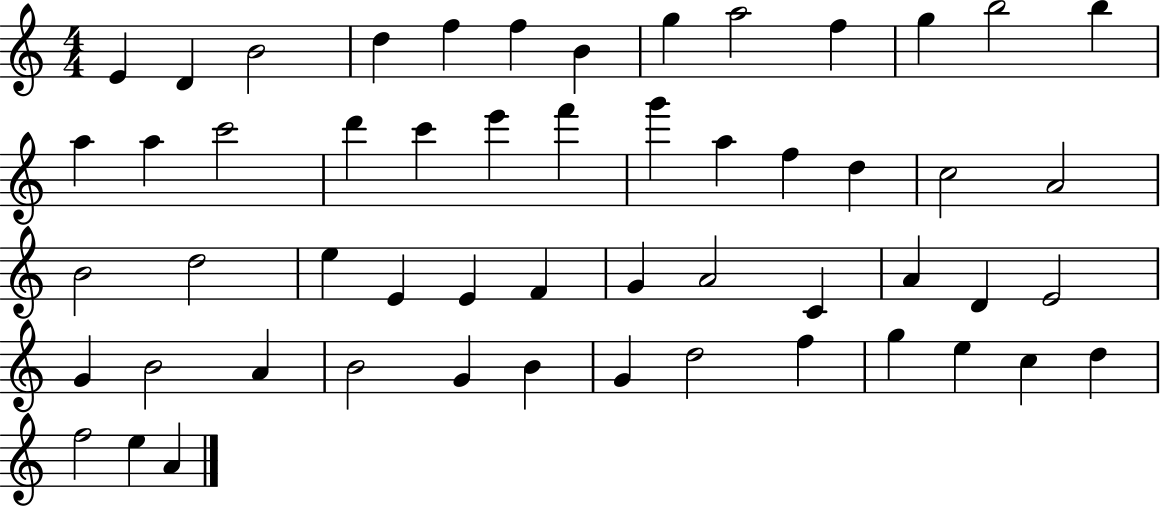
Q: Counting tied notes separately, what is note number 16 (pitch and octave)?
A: C6